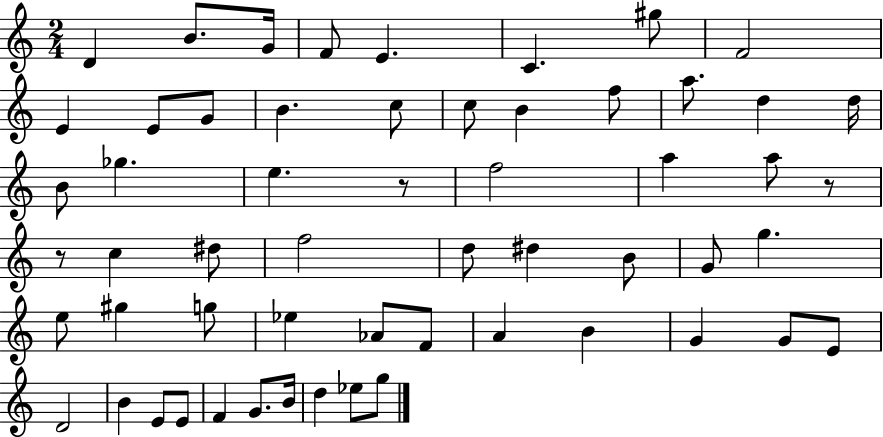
D4/q B4/e. G4/s F4/e E4/q. C4/q. G#5/e F4/h E4/q E4/e G4/e B4/q. C5/e C5/e B4/q F5/e A5/e. D5/q D5/s B4/e Gb5/q. E5/q. R/e F5/h A5/q A5/e R/e R/e C5/q D#5/e F5/h D5/e D#5/q B4/e G4/e G5/q. E5/e G#5/q G5/e Eb5/q Ab4/e F4/e A4/q B4/q G4/q G4/e E4/e D4/h B4/q E4/e E4/e F4/q G4/e. B4/s D5/q Eb5/e G5/e